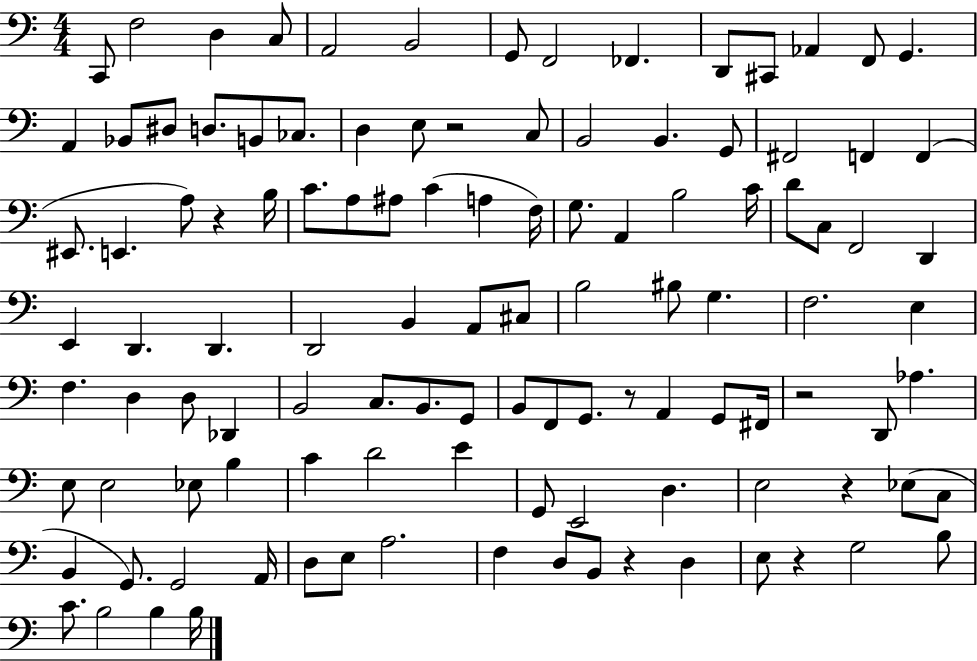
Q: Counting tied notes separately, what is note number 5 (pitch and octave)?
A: A2